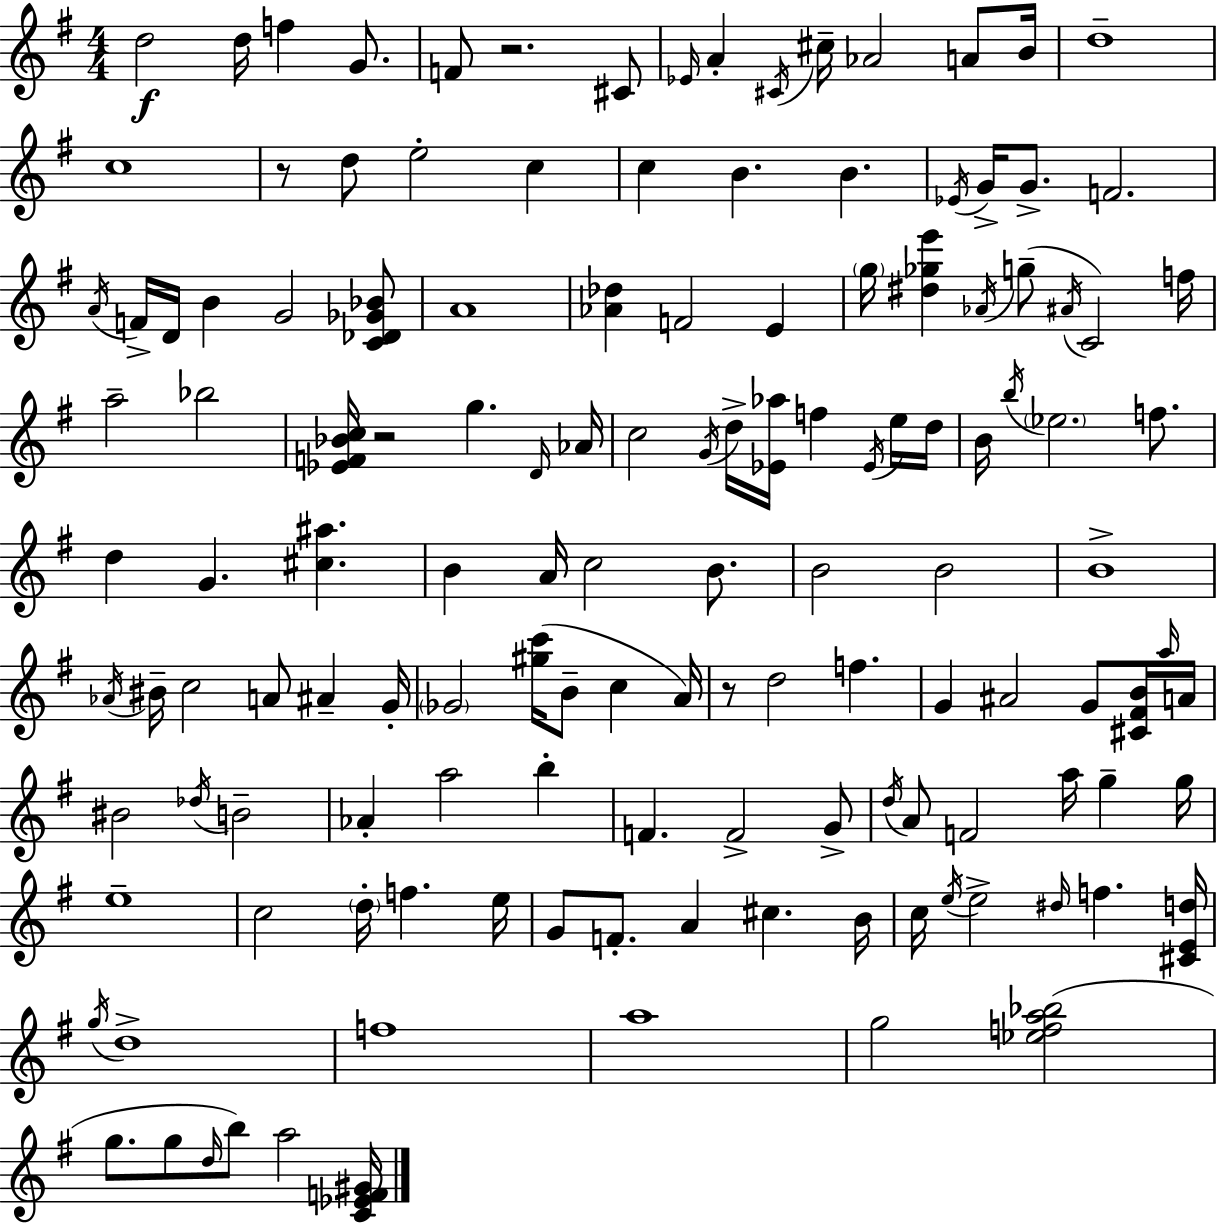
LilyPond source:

{
  \clef treble
  \numericTimeSignature
  \time 4/4
  \key e \minor
  d''2\f d''16 f''4 g'8. | f'8 r2. cis'8 | \grace { ees'16 } a'4-. \acciaccatura { cis'16 } cis''16-- aes'2 a'8 b'16 | d''1-- | \break c''1 | r8 d''8 e''2-. c''4 | c''4 b'4. b'4. | \acciaccatura { ees'16 } g'16-> g'8.-> f'2. | \break \acciaccatura { a'16 } f'16-> d'16 b'4 g'2 <c' des' ges' bes'>8 | a'1 | <aes' des''>4 f'2 e'4 | \parenthesize g''16 <dis'' ges'' e'''>4 \acciaccatura { aes'16 }( g''8-- \acciaccatura { ais'16 }) c'2 f''16 | \break a''2-- bes''2 | <ees' f' bes' c''>16 r2 g''4. \grace { d'16 } aes'16 | c''2 \acciaccatura { g'16 } d''16-> <ees' aes''>16 f''4 \acciaccatura { ees'16 } e''16 d''16 | b'16 \acciaccatura { b''16 } \parenthesize ees''2. f''8. | \break d''4 g'4. <cis'' ais''>4. | b'4 a'16 c''2 b'8. | b'2 b'2 | b'1-> | \break \acciaccatura { aes'16 } bis'16-- c''2 a'8 ais'4-- g'16-. | \parenthesize ges'2 <gis'' c'''>16( b'8-- c''4 a'16) | r8 d''2 f''4. | g'4 ais'2 g'8 <cis' fis' b'>16 \grace { a''16 } a'16 | \break bis'2 \acciaccatura { des''16 } b'2-- | aes'4-. a''2 b''4-. | f'4. f'2-> g'8-> | \acciaccatura { d''16 } a'8 f'2 a''16 g''4-- g''16 | \break e''1-- | c''2 \parenthesize d''16-. f''4. e''16 | g'8 f'8.-. a'4 cis''4. b'16 | c''16 \acciaccatura { e''16 } e''2-> \grace { dis''16 } f''4. <cis' e' d''>16 | \break \acciaccatura { g''16 } d''1-> | f''1 | a''1 | g''2 <ees'' f'' a'' bes''>2( | \break g''8. g''8 \grace { d''16 } b''8) a''2 <c' ees' f' gis'>16 | \bar "|."
}